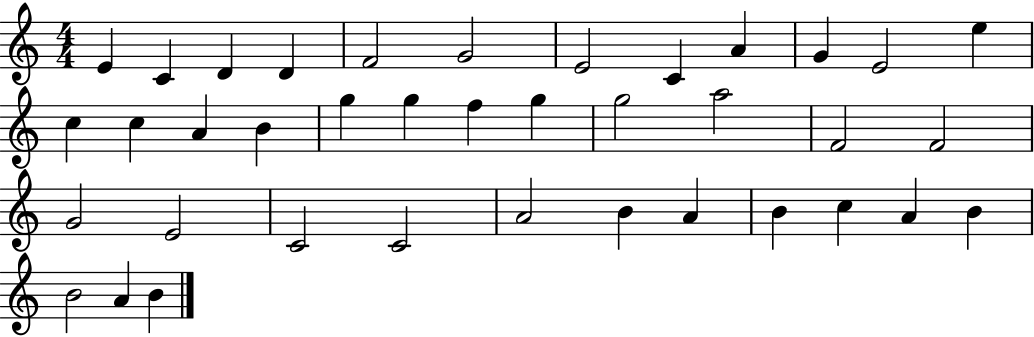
{
  \clef treble
  \numericTimeSignature
  \time 4/4
  \key c \major
  e'4 c'4 d'4 d'4 | f'2 g'2 | e'2 c'4 a'4 | g'4 e'2 e''4 | \break c''4 c''4 a'4 b'4 | g''4 g''4 f''4 g''4 | g''2 a''2 | f'2 f'2 | \break g'2 e'2 | c'2 c'2 | a'2 b'4 a'4 | b'4 c''4 a'4 b'4 | \break b'2 a'4 b'4 | \bar "|."
}